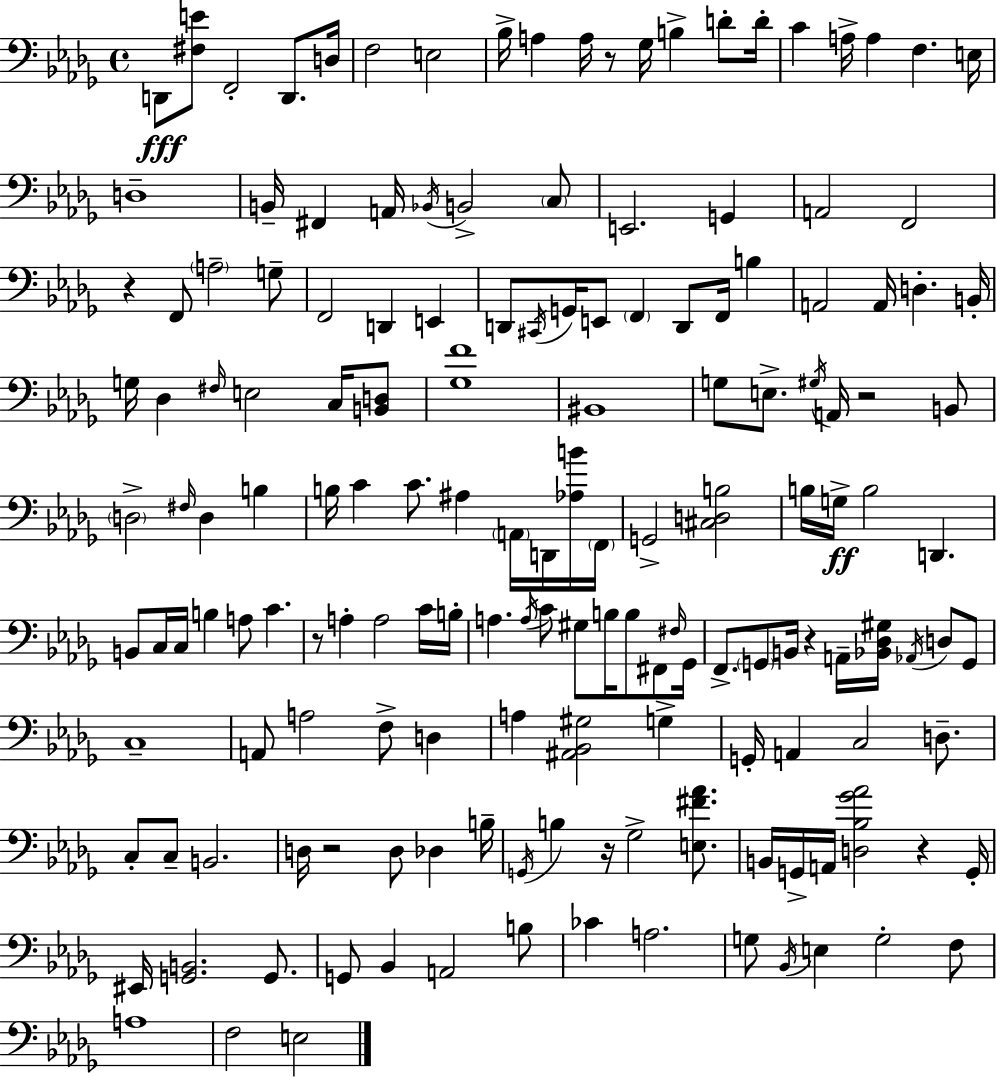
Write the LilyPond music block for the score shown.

{
  \clef bass
  \time 4/4
  \defaultTimeSignature
  \key bes \minor
  d,8\fff <fis e'>8 f,2-. d,8. d16 | f2 e2 | bes16-> a4 a16 r8 ges16 b4-> d'8-. d'16-. | c'4 a16-> a4 f4. e16 | \break d1-- | b,16-- fis,4 a,16 \acciaccatura { bes,16 } b,2-> \parenthesize c8 | e,2. g,4 | a,2 f,2 | \break r4 f,8 \parenthesize a2-- g8-- | f,2 d,4 e,4 | d,8 \acciaccatura { cis,16 } g,16 e,8 \parenthesize f,4 d,8 f,16 b4 | a,2 a,16 d4.-. b,16-. | \break g16 des4 \grace { fis16 } e2 c16 <b, d>8 | <ges f'>1 | bis,1 | g8 e8.-> \acciaccatura { gis16 } a,16 r2 b,8 | \break \parenthesize d2-> \grace { fis16 } d4 b4 | b16 c'4 c'8. ais4 \parenthesize a,16 d,16 <aes b'>16 \parenthesize f,16 | g,2-> <cis d b>2 | b16 g16->\ff b2 d,4. | \break b,8 c16 c16 b4 a8 c'4. | r8 a4-. a2 c'16 b16-. | a4. \acciaccatura { a16 } c'8 gis8 b16 b8 fis,8 \grace { fis16 } ges,16 | f,8.-> \parenthesize g,8 b,16 r4 a,16-- <bes, des gis>16 \acciaccatura { aes,16 } d8 g,8 | \break c1-- | a,8 a2 f8-> d4 | a4 <ais, bes, gis>2 g4-> | g,16-. a,4 c2 d8.-- | \break c8-. c8-- b,2. | d16 r2 d8 des4 b16-- | \acciaccatura { g,16 } b4 r16 ges2-> <e fis' aes'>8. | b,16 g,16-> a,16 <d bes ges' aes'>2 r4 g,16-. | \break eis,16 <g, b,>2. g,8. | g,8 bes,4 a,2 b8 | ces'4 a2. | g8 \acciaccatura { bes,16 } e4 g2-. f8 | \break a1 | f2 e2 | \bar "|."
}